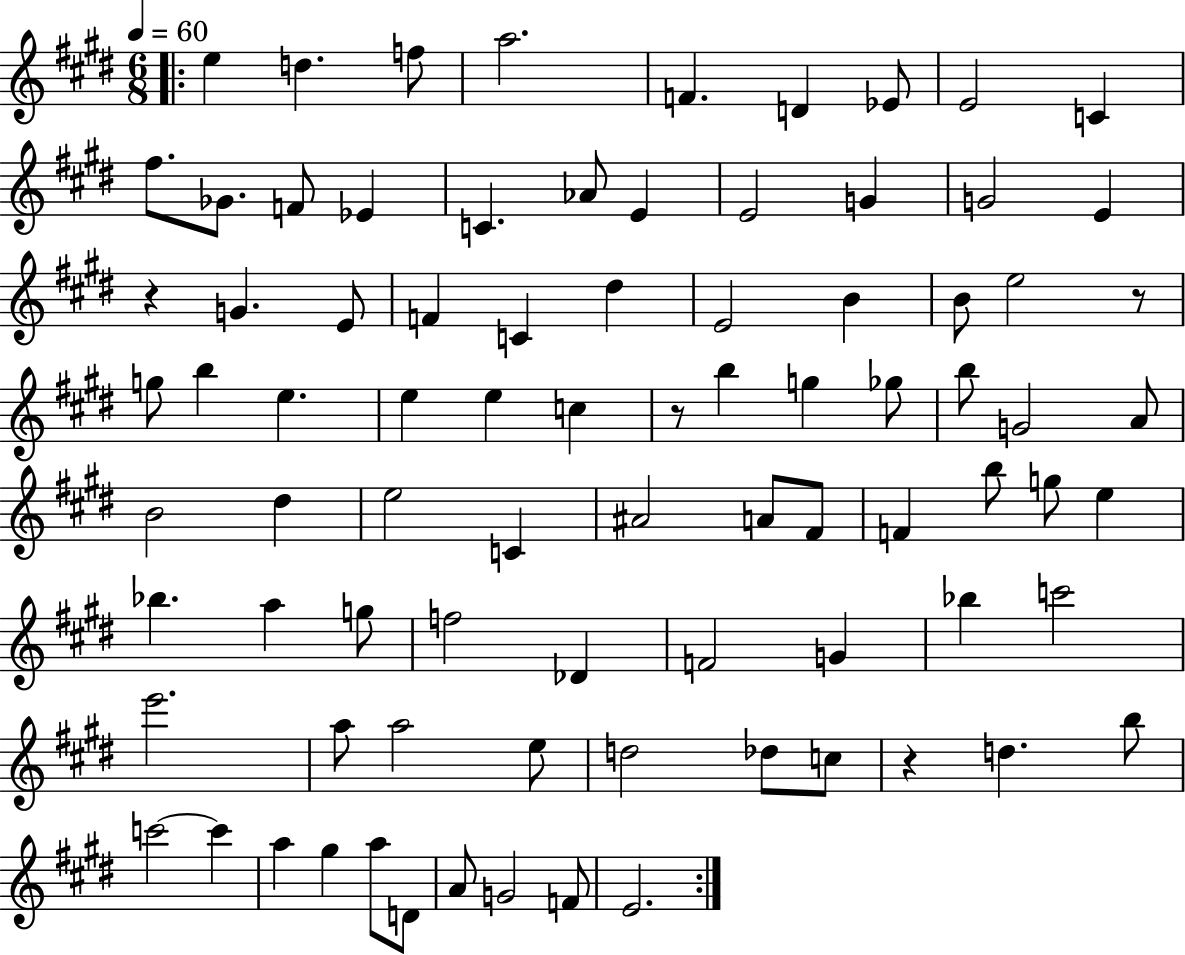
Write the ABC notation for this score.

X:1
T:
M:6/8
L:1/8
Q:1/4=60
K:E
|: e2 =d3 =f | a6 | =F3 =D2 _E | E4 =C2 |
f3/2 _G3/2 =F _E2 | =C3 _A E2 | E4 =G2 | =G4 E2 |
z2 =G3 E | =F2 =C2 d2 | E4 B2 | B e4 z |
=g b2 e3 | e2 e2 =c2 | z b2 =g2 _g | b =G4 A |
B4 d2 | e4 =C2 | ^A4 =A F | =F2 b =g e2 |
_b3 a2 =g | =f4 _D2 | =F4 =G2 | _b2 =c'4 |
e'6 | a a4 e | =d4 _d =c | z2 =d3 b |
=c'4- =c'2 | a2 g2 a =D | A =G4 =F | E6 :|